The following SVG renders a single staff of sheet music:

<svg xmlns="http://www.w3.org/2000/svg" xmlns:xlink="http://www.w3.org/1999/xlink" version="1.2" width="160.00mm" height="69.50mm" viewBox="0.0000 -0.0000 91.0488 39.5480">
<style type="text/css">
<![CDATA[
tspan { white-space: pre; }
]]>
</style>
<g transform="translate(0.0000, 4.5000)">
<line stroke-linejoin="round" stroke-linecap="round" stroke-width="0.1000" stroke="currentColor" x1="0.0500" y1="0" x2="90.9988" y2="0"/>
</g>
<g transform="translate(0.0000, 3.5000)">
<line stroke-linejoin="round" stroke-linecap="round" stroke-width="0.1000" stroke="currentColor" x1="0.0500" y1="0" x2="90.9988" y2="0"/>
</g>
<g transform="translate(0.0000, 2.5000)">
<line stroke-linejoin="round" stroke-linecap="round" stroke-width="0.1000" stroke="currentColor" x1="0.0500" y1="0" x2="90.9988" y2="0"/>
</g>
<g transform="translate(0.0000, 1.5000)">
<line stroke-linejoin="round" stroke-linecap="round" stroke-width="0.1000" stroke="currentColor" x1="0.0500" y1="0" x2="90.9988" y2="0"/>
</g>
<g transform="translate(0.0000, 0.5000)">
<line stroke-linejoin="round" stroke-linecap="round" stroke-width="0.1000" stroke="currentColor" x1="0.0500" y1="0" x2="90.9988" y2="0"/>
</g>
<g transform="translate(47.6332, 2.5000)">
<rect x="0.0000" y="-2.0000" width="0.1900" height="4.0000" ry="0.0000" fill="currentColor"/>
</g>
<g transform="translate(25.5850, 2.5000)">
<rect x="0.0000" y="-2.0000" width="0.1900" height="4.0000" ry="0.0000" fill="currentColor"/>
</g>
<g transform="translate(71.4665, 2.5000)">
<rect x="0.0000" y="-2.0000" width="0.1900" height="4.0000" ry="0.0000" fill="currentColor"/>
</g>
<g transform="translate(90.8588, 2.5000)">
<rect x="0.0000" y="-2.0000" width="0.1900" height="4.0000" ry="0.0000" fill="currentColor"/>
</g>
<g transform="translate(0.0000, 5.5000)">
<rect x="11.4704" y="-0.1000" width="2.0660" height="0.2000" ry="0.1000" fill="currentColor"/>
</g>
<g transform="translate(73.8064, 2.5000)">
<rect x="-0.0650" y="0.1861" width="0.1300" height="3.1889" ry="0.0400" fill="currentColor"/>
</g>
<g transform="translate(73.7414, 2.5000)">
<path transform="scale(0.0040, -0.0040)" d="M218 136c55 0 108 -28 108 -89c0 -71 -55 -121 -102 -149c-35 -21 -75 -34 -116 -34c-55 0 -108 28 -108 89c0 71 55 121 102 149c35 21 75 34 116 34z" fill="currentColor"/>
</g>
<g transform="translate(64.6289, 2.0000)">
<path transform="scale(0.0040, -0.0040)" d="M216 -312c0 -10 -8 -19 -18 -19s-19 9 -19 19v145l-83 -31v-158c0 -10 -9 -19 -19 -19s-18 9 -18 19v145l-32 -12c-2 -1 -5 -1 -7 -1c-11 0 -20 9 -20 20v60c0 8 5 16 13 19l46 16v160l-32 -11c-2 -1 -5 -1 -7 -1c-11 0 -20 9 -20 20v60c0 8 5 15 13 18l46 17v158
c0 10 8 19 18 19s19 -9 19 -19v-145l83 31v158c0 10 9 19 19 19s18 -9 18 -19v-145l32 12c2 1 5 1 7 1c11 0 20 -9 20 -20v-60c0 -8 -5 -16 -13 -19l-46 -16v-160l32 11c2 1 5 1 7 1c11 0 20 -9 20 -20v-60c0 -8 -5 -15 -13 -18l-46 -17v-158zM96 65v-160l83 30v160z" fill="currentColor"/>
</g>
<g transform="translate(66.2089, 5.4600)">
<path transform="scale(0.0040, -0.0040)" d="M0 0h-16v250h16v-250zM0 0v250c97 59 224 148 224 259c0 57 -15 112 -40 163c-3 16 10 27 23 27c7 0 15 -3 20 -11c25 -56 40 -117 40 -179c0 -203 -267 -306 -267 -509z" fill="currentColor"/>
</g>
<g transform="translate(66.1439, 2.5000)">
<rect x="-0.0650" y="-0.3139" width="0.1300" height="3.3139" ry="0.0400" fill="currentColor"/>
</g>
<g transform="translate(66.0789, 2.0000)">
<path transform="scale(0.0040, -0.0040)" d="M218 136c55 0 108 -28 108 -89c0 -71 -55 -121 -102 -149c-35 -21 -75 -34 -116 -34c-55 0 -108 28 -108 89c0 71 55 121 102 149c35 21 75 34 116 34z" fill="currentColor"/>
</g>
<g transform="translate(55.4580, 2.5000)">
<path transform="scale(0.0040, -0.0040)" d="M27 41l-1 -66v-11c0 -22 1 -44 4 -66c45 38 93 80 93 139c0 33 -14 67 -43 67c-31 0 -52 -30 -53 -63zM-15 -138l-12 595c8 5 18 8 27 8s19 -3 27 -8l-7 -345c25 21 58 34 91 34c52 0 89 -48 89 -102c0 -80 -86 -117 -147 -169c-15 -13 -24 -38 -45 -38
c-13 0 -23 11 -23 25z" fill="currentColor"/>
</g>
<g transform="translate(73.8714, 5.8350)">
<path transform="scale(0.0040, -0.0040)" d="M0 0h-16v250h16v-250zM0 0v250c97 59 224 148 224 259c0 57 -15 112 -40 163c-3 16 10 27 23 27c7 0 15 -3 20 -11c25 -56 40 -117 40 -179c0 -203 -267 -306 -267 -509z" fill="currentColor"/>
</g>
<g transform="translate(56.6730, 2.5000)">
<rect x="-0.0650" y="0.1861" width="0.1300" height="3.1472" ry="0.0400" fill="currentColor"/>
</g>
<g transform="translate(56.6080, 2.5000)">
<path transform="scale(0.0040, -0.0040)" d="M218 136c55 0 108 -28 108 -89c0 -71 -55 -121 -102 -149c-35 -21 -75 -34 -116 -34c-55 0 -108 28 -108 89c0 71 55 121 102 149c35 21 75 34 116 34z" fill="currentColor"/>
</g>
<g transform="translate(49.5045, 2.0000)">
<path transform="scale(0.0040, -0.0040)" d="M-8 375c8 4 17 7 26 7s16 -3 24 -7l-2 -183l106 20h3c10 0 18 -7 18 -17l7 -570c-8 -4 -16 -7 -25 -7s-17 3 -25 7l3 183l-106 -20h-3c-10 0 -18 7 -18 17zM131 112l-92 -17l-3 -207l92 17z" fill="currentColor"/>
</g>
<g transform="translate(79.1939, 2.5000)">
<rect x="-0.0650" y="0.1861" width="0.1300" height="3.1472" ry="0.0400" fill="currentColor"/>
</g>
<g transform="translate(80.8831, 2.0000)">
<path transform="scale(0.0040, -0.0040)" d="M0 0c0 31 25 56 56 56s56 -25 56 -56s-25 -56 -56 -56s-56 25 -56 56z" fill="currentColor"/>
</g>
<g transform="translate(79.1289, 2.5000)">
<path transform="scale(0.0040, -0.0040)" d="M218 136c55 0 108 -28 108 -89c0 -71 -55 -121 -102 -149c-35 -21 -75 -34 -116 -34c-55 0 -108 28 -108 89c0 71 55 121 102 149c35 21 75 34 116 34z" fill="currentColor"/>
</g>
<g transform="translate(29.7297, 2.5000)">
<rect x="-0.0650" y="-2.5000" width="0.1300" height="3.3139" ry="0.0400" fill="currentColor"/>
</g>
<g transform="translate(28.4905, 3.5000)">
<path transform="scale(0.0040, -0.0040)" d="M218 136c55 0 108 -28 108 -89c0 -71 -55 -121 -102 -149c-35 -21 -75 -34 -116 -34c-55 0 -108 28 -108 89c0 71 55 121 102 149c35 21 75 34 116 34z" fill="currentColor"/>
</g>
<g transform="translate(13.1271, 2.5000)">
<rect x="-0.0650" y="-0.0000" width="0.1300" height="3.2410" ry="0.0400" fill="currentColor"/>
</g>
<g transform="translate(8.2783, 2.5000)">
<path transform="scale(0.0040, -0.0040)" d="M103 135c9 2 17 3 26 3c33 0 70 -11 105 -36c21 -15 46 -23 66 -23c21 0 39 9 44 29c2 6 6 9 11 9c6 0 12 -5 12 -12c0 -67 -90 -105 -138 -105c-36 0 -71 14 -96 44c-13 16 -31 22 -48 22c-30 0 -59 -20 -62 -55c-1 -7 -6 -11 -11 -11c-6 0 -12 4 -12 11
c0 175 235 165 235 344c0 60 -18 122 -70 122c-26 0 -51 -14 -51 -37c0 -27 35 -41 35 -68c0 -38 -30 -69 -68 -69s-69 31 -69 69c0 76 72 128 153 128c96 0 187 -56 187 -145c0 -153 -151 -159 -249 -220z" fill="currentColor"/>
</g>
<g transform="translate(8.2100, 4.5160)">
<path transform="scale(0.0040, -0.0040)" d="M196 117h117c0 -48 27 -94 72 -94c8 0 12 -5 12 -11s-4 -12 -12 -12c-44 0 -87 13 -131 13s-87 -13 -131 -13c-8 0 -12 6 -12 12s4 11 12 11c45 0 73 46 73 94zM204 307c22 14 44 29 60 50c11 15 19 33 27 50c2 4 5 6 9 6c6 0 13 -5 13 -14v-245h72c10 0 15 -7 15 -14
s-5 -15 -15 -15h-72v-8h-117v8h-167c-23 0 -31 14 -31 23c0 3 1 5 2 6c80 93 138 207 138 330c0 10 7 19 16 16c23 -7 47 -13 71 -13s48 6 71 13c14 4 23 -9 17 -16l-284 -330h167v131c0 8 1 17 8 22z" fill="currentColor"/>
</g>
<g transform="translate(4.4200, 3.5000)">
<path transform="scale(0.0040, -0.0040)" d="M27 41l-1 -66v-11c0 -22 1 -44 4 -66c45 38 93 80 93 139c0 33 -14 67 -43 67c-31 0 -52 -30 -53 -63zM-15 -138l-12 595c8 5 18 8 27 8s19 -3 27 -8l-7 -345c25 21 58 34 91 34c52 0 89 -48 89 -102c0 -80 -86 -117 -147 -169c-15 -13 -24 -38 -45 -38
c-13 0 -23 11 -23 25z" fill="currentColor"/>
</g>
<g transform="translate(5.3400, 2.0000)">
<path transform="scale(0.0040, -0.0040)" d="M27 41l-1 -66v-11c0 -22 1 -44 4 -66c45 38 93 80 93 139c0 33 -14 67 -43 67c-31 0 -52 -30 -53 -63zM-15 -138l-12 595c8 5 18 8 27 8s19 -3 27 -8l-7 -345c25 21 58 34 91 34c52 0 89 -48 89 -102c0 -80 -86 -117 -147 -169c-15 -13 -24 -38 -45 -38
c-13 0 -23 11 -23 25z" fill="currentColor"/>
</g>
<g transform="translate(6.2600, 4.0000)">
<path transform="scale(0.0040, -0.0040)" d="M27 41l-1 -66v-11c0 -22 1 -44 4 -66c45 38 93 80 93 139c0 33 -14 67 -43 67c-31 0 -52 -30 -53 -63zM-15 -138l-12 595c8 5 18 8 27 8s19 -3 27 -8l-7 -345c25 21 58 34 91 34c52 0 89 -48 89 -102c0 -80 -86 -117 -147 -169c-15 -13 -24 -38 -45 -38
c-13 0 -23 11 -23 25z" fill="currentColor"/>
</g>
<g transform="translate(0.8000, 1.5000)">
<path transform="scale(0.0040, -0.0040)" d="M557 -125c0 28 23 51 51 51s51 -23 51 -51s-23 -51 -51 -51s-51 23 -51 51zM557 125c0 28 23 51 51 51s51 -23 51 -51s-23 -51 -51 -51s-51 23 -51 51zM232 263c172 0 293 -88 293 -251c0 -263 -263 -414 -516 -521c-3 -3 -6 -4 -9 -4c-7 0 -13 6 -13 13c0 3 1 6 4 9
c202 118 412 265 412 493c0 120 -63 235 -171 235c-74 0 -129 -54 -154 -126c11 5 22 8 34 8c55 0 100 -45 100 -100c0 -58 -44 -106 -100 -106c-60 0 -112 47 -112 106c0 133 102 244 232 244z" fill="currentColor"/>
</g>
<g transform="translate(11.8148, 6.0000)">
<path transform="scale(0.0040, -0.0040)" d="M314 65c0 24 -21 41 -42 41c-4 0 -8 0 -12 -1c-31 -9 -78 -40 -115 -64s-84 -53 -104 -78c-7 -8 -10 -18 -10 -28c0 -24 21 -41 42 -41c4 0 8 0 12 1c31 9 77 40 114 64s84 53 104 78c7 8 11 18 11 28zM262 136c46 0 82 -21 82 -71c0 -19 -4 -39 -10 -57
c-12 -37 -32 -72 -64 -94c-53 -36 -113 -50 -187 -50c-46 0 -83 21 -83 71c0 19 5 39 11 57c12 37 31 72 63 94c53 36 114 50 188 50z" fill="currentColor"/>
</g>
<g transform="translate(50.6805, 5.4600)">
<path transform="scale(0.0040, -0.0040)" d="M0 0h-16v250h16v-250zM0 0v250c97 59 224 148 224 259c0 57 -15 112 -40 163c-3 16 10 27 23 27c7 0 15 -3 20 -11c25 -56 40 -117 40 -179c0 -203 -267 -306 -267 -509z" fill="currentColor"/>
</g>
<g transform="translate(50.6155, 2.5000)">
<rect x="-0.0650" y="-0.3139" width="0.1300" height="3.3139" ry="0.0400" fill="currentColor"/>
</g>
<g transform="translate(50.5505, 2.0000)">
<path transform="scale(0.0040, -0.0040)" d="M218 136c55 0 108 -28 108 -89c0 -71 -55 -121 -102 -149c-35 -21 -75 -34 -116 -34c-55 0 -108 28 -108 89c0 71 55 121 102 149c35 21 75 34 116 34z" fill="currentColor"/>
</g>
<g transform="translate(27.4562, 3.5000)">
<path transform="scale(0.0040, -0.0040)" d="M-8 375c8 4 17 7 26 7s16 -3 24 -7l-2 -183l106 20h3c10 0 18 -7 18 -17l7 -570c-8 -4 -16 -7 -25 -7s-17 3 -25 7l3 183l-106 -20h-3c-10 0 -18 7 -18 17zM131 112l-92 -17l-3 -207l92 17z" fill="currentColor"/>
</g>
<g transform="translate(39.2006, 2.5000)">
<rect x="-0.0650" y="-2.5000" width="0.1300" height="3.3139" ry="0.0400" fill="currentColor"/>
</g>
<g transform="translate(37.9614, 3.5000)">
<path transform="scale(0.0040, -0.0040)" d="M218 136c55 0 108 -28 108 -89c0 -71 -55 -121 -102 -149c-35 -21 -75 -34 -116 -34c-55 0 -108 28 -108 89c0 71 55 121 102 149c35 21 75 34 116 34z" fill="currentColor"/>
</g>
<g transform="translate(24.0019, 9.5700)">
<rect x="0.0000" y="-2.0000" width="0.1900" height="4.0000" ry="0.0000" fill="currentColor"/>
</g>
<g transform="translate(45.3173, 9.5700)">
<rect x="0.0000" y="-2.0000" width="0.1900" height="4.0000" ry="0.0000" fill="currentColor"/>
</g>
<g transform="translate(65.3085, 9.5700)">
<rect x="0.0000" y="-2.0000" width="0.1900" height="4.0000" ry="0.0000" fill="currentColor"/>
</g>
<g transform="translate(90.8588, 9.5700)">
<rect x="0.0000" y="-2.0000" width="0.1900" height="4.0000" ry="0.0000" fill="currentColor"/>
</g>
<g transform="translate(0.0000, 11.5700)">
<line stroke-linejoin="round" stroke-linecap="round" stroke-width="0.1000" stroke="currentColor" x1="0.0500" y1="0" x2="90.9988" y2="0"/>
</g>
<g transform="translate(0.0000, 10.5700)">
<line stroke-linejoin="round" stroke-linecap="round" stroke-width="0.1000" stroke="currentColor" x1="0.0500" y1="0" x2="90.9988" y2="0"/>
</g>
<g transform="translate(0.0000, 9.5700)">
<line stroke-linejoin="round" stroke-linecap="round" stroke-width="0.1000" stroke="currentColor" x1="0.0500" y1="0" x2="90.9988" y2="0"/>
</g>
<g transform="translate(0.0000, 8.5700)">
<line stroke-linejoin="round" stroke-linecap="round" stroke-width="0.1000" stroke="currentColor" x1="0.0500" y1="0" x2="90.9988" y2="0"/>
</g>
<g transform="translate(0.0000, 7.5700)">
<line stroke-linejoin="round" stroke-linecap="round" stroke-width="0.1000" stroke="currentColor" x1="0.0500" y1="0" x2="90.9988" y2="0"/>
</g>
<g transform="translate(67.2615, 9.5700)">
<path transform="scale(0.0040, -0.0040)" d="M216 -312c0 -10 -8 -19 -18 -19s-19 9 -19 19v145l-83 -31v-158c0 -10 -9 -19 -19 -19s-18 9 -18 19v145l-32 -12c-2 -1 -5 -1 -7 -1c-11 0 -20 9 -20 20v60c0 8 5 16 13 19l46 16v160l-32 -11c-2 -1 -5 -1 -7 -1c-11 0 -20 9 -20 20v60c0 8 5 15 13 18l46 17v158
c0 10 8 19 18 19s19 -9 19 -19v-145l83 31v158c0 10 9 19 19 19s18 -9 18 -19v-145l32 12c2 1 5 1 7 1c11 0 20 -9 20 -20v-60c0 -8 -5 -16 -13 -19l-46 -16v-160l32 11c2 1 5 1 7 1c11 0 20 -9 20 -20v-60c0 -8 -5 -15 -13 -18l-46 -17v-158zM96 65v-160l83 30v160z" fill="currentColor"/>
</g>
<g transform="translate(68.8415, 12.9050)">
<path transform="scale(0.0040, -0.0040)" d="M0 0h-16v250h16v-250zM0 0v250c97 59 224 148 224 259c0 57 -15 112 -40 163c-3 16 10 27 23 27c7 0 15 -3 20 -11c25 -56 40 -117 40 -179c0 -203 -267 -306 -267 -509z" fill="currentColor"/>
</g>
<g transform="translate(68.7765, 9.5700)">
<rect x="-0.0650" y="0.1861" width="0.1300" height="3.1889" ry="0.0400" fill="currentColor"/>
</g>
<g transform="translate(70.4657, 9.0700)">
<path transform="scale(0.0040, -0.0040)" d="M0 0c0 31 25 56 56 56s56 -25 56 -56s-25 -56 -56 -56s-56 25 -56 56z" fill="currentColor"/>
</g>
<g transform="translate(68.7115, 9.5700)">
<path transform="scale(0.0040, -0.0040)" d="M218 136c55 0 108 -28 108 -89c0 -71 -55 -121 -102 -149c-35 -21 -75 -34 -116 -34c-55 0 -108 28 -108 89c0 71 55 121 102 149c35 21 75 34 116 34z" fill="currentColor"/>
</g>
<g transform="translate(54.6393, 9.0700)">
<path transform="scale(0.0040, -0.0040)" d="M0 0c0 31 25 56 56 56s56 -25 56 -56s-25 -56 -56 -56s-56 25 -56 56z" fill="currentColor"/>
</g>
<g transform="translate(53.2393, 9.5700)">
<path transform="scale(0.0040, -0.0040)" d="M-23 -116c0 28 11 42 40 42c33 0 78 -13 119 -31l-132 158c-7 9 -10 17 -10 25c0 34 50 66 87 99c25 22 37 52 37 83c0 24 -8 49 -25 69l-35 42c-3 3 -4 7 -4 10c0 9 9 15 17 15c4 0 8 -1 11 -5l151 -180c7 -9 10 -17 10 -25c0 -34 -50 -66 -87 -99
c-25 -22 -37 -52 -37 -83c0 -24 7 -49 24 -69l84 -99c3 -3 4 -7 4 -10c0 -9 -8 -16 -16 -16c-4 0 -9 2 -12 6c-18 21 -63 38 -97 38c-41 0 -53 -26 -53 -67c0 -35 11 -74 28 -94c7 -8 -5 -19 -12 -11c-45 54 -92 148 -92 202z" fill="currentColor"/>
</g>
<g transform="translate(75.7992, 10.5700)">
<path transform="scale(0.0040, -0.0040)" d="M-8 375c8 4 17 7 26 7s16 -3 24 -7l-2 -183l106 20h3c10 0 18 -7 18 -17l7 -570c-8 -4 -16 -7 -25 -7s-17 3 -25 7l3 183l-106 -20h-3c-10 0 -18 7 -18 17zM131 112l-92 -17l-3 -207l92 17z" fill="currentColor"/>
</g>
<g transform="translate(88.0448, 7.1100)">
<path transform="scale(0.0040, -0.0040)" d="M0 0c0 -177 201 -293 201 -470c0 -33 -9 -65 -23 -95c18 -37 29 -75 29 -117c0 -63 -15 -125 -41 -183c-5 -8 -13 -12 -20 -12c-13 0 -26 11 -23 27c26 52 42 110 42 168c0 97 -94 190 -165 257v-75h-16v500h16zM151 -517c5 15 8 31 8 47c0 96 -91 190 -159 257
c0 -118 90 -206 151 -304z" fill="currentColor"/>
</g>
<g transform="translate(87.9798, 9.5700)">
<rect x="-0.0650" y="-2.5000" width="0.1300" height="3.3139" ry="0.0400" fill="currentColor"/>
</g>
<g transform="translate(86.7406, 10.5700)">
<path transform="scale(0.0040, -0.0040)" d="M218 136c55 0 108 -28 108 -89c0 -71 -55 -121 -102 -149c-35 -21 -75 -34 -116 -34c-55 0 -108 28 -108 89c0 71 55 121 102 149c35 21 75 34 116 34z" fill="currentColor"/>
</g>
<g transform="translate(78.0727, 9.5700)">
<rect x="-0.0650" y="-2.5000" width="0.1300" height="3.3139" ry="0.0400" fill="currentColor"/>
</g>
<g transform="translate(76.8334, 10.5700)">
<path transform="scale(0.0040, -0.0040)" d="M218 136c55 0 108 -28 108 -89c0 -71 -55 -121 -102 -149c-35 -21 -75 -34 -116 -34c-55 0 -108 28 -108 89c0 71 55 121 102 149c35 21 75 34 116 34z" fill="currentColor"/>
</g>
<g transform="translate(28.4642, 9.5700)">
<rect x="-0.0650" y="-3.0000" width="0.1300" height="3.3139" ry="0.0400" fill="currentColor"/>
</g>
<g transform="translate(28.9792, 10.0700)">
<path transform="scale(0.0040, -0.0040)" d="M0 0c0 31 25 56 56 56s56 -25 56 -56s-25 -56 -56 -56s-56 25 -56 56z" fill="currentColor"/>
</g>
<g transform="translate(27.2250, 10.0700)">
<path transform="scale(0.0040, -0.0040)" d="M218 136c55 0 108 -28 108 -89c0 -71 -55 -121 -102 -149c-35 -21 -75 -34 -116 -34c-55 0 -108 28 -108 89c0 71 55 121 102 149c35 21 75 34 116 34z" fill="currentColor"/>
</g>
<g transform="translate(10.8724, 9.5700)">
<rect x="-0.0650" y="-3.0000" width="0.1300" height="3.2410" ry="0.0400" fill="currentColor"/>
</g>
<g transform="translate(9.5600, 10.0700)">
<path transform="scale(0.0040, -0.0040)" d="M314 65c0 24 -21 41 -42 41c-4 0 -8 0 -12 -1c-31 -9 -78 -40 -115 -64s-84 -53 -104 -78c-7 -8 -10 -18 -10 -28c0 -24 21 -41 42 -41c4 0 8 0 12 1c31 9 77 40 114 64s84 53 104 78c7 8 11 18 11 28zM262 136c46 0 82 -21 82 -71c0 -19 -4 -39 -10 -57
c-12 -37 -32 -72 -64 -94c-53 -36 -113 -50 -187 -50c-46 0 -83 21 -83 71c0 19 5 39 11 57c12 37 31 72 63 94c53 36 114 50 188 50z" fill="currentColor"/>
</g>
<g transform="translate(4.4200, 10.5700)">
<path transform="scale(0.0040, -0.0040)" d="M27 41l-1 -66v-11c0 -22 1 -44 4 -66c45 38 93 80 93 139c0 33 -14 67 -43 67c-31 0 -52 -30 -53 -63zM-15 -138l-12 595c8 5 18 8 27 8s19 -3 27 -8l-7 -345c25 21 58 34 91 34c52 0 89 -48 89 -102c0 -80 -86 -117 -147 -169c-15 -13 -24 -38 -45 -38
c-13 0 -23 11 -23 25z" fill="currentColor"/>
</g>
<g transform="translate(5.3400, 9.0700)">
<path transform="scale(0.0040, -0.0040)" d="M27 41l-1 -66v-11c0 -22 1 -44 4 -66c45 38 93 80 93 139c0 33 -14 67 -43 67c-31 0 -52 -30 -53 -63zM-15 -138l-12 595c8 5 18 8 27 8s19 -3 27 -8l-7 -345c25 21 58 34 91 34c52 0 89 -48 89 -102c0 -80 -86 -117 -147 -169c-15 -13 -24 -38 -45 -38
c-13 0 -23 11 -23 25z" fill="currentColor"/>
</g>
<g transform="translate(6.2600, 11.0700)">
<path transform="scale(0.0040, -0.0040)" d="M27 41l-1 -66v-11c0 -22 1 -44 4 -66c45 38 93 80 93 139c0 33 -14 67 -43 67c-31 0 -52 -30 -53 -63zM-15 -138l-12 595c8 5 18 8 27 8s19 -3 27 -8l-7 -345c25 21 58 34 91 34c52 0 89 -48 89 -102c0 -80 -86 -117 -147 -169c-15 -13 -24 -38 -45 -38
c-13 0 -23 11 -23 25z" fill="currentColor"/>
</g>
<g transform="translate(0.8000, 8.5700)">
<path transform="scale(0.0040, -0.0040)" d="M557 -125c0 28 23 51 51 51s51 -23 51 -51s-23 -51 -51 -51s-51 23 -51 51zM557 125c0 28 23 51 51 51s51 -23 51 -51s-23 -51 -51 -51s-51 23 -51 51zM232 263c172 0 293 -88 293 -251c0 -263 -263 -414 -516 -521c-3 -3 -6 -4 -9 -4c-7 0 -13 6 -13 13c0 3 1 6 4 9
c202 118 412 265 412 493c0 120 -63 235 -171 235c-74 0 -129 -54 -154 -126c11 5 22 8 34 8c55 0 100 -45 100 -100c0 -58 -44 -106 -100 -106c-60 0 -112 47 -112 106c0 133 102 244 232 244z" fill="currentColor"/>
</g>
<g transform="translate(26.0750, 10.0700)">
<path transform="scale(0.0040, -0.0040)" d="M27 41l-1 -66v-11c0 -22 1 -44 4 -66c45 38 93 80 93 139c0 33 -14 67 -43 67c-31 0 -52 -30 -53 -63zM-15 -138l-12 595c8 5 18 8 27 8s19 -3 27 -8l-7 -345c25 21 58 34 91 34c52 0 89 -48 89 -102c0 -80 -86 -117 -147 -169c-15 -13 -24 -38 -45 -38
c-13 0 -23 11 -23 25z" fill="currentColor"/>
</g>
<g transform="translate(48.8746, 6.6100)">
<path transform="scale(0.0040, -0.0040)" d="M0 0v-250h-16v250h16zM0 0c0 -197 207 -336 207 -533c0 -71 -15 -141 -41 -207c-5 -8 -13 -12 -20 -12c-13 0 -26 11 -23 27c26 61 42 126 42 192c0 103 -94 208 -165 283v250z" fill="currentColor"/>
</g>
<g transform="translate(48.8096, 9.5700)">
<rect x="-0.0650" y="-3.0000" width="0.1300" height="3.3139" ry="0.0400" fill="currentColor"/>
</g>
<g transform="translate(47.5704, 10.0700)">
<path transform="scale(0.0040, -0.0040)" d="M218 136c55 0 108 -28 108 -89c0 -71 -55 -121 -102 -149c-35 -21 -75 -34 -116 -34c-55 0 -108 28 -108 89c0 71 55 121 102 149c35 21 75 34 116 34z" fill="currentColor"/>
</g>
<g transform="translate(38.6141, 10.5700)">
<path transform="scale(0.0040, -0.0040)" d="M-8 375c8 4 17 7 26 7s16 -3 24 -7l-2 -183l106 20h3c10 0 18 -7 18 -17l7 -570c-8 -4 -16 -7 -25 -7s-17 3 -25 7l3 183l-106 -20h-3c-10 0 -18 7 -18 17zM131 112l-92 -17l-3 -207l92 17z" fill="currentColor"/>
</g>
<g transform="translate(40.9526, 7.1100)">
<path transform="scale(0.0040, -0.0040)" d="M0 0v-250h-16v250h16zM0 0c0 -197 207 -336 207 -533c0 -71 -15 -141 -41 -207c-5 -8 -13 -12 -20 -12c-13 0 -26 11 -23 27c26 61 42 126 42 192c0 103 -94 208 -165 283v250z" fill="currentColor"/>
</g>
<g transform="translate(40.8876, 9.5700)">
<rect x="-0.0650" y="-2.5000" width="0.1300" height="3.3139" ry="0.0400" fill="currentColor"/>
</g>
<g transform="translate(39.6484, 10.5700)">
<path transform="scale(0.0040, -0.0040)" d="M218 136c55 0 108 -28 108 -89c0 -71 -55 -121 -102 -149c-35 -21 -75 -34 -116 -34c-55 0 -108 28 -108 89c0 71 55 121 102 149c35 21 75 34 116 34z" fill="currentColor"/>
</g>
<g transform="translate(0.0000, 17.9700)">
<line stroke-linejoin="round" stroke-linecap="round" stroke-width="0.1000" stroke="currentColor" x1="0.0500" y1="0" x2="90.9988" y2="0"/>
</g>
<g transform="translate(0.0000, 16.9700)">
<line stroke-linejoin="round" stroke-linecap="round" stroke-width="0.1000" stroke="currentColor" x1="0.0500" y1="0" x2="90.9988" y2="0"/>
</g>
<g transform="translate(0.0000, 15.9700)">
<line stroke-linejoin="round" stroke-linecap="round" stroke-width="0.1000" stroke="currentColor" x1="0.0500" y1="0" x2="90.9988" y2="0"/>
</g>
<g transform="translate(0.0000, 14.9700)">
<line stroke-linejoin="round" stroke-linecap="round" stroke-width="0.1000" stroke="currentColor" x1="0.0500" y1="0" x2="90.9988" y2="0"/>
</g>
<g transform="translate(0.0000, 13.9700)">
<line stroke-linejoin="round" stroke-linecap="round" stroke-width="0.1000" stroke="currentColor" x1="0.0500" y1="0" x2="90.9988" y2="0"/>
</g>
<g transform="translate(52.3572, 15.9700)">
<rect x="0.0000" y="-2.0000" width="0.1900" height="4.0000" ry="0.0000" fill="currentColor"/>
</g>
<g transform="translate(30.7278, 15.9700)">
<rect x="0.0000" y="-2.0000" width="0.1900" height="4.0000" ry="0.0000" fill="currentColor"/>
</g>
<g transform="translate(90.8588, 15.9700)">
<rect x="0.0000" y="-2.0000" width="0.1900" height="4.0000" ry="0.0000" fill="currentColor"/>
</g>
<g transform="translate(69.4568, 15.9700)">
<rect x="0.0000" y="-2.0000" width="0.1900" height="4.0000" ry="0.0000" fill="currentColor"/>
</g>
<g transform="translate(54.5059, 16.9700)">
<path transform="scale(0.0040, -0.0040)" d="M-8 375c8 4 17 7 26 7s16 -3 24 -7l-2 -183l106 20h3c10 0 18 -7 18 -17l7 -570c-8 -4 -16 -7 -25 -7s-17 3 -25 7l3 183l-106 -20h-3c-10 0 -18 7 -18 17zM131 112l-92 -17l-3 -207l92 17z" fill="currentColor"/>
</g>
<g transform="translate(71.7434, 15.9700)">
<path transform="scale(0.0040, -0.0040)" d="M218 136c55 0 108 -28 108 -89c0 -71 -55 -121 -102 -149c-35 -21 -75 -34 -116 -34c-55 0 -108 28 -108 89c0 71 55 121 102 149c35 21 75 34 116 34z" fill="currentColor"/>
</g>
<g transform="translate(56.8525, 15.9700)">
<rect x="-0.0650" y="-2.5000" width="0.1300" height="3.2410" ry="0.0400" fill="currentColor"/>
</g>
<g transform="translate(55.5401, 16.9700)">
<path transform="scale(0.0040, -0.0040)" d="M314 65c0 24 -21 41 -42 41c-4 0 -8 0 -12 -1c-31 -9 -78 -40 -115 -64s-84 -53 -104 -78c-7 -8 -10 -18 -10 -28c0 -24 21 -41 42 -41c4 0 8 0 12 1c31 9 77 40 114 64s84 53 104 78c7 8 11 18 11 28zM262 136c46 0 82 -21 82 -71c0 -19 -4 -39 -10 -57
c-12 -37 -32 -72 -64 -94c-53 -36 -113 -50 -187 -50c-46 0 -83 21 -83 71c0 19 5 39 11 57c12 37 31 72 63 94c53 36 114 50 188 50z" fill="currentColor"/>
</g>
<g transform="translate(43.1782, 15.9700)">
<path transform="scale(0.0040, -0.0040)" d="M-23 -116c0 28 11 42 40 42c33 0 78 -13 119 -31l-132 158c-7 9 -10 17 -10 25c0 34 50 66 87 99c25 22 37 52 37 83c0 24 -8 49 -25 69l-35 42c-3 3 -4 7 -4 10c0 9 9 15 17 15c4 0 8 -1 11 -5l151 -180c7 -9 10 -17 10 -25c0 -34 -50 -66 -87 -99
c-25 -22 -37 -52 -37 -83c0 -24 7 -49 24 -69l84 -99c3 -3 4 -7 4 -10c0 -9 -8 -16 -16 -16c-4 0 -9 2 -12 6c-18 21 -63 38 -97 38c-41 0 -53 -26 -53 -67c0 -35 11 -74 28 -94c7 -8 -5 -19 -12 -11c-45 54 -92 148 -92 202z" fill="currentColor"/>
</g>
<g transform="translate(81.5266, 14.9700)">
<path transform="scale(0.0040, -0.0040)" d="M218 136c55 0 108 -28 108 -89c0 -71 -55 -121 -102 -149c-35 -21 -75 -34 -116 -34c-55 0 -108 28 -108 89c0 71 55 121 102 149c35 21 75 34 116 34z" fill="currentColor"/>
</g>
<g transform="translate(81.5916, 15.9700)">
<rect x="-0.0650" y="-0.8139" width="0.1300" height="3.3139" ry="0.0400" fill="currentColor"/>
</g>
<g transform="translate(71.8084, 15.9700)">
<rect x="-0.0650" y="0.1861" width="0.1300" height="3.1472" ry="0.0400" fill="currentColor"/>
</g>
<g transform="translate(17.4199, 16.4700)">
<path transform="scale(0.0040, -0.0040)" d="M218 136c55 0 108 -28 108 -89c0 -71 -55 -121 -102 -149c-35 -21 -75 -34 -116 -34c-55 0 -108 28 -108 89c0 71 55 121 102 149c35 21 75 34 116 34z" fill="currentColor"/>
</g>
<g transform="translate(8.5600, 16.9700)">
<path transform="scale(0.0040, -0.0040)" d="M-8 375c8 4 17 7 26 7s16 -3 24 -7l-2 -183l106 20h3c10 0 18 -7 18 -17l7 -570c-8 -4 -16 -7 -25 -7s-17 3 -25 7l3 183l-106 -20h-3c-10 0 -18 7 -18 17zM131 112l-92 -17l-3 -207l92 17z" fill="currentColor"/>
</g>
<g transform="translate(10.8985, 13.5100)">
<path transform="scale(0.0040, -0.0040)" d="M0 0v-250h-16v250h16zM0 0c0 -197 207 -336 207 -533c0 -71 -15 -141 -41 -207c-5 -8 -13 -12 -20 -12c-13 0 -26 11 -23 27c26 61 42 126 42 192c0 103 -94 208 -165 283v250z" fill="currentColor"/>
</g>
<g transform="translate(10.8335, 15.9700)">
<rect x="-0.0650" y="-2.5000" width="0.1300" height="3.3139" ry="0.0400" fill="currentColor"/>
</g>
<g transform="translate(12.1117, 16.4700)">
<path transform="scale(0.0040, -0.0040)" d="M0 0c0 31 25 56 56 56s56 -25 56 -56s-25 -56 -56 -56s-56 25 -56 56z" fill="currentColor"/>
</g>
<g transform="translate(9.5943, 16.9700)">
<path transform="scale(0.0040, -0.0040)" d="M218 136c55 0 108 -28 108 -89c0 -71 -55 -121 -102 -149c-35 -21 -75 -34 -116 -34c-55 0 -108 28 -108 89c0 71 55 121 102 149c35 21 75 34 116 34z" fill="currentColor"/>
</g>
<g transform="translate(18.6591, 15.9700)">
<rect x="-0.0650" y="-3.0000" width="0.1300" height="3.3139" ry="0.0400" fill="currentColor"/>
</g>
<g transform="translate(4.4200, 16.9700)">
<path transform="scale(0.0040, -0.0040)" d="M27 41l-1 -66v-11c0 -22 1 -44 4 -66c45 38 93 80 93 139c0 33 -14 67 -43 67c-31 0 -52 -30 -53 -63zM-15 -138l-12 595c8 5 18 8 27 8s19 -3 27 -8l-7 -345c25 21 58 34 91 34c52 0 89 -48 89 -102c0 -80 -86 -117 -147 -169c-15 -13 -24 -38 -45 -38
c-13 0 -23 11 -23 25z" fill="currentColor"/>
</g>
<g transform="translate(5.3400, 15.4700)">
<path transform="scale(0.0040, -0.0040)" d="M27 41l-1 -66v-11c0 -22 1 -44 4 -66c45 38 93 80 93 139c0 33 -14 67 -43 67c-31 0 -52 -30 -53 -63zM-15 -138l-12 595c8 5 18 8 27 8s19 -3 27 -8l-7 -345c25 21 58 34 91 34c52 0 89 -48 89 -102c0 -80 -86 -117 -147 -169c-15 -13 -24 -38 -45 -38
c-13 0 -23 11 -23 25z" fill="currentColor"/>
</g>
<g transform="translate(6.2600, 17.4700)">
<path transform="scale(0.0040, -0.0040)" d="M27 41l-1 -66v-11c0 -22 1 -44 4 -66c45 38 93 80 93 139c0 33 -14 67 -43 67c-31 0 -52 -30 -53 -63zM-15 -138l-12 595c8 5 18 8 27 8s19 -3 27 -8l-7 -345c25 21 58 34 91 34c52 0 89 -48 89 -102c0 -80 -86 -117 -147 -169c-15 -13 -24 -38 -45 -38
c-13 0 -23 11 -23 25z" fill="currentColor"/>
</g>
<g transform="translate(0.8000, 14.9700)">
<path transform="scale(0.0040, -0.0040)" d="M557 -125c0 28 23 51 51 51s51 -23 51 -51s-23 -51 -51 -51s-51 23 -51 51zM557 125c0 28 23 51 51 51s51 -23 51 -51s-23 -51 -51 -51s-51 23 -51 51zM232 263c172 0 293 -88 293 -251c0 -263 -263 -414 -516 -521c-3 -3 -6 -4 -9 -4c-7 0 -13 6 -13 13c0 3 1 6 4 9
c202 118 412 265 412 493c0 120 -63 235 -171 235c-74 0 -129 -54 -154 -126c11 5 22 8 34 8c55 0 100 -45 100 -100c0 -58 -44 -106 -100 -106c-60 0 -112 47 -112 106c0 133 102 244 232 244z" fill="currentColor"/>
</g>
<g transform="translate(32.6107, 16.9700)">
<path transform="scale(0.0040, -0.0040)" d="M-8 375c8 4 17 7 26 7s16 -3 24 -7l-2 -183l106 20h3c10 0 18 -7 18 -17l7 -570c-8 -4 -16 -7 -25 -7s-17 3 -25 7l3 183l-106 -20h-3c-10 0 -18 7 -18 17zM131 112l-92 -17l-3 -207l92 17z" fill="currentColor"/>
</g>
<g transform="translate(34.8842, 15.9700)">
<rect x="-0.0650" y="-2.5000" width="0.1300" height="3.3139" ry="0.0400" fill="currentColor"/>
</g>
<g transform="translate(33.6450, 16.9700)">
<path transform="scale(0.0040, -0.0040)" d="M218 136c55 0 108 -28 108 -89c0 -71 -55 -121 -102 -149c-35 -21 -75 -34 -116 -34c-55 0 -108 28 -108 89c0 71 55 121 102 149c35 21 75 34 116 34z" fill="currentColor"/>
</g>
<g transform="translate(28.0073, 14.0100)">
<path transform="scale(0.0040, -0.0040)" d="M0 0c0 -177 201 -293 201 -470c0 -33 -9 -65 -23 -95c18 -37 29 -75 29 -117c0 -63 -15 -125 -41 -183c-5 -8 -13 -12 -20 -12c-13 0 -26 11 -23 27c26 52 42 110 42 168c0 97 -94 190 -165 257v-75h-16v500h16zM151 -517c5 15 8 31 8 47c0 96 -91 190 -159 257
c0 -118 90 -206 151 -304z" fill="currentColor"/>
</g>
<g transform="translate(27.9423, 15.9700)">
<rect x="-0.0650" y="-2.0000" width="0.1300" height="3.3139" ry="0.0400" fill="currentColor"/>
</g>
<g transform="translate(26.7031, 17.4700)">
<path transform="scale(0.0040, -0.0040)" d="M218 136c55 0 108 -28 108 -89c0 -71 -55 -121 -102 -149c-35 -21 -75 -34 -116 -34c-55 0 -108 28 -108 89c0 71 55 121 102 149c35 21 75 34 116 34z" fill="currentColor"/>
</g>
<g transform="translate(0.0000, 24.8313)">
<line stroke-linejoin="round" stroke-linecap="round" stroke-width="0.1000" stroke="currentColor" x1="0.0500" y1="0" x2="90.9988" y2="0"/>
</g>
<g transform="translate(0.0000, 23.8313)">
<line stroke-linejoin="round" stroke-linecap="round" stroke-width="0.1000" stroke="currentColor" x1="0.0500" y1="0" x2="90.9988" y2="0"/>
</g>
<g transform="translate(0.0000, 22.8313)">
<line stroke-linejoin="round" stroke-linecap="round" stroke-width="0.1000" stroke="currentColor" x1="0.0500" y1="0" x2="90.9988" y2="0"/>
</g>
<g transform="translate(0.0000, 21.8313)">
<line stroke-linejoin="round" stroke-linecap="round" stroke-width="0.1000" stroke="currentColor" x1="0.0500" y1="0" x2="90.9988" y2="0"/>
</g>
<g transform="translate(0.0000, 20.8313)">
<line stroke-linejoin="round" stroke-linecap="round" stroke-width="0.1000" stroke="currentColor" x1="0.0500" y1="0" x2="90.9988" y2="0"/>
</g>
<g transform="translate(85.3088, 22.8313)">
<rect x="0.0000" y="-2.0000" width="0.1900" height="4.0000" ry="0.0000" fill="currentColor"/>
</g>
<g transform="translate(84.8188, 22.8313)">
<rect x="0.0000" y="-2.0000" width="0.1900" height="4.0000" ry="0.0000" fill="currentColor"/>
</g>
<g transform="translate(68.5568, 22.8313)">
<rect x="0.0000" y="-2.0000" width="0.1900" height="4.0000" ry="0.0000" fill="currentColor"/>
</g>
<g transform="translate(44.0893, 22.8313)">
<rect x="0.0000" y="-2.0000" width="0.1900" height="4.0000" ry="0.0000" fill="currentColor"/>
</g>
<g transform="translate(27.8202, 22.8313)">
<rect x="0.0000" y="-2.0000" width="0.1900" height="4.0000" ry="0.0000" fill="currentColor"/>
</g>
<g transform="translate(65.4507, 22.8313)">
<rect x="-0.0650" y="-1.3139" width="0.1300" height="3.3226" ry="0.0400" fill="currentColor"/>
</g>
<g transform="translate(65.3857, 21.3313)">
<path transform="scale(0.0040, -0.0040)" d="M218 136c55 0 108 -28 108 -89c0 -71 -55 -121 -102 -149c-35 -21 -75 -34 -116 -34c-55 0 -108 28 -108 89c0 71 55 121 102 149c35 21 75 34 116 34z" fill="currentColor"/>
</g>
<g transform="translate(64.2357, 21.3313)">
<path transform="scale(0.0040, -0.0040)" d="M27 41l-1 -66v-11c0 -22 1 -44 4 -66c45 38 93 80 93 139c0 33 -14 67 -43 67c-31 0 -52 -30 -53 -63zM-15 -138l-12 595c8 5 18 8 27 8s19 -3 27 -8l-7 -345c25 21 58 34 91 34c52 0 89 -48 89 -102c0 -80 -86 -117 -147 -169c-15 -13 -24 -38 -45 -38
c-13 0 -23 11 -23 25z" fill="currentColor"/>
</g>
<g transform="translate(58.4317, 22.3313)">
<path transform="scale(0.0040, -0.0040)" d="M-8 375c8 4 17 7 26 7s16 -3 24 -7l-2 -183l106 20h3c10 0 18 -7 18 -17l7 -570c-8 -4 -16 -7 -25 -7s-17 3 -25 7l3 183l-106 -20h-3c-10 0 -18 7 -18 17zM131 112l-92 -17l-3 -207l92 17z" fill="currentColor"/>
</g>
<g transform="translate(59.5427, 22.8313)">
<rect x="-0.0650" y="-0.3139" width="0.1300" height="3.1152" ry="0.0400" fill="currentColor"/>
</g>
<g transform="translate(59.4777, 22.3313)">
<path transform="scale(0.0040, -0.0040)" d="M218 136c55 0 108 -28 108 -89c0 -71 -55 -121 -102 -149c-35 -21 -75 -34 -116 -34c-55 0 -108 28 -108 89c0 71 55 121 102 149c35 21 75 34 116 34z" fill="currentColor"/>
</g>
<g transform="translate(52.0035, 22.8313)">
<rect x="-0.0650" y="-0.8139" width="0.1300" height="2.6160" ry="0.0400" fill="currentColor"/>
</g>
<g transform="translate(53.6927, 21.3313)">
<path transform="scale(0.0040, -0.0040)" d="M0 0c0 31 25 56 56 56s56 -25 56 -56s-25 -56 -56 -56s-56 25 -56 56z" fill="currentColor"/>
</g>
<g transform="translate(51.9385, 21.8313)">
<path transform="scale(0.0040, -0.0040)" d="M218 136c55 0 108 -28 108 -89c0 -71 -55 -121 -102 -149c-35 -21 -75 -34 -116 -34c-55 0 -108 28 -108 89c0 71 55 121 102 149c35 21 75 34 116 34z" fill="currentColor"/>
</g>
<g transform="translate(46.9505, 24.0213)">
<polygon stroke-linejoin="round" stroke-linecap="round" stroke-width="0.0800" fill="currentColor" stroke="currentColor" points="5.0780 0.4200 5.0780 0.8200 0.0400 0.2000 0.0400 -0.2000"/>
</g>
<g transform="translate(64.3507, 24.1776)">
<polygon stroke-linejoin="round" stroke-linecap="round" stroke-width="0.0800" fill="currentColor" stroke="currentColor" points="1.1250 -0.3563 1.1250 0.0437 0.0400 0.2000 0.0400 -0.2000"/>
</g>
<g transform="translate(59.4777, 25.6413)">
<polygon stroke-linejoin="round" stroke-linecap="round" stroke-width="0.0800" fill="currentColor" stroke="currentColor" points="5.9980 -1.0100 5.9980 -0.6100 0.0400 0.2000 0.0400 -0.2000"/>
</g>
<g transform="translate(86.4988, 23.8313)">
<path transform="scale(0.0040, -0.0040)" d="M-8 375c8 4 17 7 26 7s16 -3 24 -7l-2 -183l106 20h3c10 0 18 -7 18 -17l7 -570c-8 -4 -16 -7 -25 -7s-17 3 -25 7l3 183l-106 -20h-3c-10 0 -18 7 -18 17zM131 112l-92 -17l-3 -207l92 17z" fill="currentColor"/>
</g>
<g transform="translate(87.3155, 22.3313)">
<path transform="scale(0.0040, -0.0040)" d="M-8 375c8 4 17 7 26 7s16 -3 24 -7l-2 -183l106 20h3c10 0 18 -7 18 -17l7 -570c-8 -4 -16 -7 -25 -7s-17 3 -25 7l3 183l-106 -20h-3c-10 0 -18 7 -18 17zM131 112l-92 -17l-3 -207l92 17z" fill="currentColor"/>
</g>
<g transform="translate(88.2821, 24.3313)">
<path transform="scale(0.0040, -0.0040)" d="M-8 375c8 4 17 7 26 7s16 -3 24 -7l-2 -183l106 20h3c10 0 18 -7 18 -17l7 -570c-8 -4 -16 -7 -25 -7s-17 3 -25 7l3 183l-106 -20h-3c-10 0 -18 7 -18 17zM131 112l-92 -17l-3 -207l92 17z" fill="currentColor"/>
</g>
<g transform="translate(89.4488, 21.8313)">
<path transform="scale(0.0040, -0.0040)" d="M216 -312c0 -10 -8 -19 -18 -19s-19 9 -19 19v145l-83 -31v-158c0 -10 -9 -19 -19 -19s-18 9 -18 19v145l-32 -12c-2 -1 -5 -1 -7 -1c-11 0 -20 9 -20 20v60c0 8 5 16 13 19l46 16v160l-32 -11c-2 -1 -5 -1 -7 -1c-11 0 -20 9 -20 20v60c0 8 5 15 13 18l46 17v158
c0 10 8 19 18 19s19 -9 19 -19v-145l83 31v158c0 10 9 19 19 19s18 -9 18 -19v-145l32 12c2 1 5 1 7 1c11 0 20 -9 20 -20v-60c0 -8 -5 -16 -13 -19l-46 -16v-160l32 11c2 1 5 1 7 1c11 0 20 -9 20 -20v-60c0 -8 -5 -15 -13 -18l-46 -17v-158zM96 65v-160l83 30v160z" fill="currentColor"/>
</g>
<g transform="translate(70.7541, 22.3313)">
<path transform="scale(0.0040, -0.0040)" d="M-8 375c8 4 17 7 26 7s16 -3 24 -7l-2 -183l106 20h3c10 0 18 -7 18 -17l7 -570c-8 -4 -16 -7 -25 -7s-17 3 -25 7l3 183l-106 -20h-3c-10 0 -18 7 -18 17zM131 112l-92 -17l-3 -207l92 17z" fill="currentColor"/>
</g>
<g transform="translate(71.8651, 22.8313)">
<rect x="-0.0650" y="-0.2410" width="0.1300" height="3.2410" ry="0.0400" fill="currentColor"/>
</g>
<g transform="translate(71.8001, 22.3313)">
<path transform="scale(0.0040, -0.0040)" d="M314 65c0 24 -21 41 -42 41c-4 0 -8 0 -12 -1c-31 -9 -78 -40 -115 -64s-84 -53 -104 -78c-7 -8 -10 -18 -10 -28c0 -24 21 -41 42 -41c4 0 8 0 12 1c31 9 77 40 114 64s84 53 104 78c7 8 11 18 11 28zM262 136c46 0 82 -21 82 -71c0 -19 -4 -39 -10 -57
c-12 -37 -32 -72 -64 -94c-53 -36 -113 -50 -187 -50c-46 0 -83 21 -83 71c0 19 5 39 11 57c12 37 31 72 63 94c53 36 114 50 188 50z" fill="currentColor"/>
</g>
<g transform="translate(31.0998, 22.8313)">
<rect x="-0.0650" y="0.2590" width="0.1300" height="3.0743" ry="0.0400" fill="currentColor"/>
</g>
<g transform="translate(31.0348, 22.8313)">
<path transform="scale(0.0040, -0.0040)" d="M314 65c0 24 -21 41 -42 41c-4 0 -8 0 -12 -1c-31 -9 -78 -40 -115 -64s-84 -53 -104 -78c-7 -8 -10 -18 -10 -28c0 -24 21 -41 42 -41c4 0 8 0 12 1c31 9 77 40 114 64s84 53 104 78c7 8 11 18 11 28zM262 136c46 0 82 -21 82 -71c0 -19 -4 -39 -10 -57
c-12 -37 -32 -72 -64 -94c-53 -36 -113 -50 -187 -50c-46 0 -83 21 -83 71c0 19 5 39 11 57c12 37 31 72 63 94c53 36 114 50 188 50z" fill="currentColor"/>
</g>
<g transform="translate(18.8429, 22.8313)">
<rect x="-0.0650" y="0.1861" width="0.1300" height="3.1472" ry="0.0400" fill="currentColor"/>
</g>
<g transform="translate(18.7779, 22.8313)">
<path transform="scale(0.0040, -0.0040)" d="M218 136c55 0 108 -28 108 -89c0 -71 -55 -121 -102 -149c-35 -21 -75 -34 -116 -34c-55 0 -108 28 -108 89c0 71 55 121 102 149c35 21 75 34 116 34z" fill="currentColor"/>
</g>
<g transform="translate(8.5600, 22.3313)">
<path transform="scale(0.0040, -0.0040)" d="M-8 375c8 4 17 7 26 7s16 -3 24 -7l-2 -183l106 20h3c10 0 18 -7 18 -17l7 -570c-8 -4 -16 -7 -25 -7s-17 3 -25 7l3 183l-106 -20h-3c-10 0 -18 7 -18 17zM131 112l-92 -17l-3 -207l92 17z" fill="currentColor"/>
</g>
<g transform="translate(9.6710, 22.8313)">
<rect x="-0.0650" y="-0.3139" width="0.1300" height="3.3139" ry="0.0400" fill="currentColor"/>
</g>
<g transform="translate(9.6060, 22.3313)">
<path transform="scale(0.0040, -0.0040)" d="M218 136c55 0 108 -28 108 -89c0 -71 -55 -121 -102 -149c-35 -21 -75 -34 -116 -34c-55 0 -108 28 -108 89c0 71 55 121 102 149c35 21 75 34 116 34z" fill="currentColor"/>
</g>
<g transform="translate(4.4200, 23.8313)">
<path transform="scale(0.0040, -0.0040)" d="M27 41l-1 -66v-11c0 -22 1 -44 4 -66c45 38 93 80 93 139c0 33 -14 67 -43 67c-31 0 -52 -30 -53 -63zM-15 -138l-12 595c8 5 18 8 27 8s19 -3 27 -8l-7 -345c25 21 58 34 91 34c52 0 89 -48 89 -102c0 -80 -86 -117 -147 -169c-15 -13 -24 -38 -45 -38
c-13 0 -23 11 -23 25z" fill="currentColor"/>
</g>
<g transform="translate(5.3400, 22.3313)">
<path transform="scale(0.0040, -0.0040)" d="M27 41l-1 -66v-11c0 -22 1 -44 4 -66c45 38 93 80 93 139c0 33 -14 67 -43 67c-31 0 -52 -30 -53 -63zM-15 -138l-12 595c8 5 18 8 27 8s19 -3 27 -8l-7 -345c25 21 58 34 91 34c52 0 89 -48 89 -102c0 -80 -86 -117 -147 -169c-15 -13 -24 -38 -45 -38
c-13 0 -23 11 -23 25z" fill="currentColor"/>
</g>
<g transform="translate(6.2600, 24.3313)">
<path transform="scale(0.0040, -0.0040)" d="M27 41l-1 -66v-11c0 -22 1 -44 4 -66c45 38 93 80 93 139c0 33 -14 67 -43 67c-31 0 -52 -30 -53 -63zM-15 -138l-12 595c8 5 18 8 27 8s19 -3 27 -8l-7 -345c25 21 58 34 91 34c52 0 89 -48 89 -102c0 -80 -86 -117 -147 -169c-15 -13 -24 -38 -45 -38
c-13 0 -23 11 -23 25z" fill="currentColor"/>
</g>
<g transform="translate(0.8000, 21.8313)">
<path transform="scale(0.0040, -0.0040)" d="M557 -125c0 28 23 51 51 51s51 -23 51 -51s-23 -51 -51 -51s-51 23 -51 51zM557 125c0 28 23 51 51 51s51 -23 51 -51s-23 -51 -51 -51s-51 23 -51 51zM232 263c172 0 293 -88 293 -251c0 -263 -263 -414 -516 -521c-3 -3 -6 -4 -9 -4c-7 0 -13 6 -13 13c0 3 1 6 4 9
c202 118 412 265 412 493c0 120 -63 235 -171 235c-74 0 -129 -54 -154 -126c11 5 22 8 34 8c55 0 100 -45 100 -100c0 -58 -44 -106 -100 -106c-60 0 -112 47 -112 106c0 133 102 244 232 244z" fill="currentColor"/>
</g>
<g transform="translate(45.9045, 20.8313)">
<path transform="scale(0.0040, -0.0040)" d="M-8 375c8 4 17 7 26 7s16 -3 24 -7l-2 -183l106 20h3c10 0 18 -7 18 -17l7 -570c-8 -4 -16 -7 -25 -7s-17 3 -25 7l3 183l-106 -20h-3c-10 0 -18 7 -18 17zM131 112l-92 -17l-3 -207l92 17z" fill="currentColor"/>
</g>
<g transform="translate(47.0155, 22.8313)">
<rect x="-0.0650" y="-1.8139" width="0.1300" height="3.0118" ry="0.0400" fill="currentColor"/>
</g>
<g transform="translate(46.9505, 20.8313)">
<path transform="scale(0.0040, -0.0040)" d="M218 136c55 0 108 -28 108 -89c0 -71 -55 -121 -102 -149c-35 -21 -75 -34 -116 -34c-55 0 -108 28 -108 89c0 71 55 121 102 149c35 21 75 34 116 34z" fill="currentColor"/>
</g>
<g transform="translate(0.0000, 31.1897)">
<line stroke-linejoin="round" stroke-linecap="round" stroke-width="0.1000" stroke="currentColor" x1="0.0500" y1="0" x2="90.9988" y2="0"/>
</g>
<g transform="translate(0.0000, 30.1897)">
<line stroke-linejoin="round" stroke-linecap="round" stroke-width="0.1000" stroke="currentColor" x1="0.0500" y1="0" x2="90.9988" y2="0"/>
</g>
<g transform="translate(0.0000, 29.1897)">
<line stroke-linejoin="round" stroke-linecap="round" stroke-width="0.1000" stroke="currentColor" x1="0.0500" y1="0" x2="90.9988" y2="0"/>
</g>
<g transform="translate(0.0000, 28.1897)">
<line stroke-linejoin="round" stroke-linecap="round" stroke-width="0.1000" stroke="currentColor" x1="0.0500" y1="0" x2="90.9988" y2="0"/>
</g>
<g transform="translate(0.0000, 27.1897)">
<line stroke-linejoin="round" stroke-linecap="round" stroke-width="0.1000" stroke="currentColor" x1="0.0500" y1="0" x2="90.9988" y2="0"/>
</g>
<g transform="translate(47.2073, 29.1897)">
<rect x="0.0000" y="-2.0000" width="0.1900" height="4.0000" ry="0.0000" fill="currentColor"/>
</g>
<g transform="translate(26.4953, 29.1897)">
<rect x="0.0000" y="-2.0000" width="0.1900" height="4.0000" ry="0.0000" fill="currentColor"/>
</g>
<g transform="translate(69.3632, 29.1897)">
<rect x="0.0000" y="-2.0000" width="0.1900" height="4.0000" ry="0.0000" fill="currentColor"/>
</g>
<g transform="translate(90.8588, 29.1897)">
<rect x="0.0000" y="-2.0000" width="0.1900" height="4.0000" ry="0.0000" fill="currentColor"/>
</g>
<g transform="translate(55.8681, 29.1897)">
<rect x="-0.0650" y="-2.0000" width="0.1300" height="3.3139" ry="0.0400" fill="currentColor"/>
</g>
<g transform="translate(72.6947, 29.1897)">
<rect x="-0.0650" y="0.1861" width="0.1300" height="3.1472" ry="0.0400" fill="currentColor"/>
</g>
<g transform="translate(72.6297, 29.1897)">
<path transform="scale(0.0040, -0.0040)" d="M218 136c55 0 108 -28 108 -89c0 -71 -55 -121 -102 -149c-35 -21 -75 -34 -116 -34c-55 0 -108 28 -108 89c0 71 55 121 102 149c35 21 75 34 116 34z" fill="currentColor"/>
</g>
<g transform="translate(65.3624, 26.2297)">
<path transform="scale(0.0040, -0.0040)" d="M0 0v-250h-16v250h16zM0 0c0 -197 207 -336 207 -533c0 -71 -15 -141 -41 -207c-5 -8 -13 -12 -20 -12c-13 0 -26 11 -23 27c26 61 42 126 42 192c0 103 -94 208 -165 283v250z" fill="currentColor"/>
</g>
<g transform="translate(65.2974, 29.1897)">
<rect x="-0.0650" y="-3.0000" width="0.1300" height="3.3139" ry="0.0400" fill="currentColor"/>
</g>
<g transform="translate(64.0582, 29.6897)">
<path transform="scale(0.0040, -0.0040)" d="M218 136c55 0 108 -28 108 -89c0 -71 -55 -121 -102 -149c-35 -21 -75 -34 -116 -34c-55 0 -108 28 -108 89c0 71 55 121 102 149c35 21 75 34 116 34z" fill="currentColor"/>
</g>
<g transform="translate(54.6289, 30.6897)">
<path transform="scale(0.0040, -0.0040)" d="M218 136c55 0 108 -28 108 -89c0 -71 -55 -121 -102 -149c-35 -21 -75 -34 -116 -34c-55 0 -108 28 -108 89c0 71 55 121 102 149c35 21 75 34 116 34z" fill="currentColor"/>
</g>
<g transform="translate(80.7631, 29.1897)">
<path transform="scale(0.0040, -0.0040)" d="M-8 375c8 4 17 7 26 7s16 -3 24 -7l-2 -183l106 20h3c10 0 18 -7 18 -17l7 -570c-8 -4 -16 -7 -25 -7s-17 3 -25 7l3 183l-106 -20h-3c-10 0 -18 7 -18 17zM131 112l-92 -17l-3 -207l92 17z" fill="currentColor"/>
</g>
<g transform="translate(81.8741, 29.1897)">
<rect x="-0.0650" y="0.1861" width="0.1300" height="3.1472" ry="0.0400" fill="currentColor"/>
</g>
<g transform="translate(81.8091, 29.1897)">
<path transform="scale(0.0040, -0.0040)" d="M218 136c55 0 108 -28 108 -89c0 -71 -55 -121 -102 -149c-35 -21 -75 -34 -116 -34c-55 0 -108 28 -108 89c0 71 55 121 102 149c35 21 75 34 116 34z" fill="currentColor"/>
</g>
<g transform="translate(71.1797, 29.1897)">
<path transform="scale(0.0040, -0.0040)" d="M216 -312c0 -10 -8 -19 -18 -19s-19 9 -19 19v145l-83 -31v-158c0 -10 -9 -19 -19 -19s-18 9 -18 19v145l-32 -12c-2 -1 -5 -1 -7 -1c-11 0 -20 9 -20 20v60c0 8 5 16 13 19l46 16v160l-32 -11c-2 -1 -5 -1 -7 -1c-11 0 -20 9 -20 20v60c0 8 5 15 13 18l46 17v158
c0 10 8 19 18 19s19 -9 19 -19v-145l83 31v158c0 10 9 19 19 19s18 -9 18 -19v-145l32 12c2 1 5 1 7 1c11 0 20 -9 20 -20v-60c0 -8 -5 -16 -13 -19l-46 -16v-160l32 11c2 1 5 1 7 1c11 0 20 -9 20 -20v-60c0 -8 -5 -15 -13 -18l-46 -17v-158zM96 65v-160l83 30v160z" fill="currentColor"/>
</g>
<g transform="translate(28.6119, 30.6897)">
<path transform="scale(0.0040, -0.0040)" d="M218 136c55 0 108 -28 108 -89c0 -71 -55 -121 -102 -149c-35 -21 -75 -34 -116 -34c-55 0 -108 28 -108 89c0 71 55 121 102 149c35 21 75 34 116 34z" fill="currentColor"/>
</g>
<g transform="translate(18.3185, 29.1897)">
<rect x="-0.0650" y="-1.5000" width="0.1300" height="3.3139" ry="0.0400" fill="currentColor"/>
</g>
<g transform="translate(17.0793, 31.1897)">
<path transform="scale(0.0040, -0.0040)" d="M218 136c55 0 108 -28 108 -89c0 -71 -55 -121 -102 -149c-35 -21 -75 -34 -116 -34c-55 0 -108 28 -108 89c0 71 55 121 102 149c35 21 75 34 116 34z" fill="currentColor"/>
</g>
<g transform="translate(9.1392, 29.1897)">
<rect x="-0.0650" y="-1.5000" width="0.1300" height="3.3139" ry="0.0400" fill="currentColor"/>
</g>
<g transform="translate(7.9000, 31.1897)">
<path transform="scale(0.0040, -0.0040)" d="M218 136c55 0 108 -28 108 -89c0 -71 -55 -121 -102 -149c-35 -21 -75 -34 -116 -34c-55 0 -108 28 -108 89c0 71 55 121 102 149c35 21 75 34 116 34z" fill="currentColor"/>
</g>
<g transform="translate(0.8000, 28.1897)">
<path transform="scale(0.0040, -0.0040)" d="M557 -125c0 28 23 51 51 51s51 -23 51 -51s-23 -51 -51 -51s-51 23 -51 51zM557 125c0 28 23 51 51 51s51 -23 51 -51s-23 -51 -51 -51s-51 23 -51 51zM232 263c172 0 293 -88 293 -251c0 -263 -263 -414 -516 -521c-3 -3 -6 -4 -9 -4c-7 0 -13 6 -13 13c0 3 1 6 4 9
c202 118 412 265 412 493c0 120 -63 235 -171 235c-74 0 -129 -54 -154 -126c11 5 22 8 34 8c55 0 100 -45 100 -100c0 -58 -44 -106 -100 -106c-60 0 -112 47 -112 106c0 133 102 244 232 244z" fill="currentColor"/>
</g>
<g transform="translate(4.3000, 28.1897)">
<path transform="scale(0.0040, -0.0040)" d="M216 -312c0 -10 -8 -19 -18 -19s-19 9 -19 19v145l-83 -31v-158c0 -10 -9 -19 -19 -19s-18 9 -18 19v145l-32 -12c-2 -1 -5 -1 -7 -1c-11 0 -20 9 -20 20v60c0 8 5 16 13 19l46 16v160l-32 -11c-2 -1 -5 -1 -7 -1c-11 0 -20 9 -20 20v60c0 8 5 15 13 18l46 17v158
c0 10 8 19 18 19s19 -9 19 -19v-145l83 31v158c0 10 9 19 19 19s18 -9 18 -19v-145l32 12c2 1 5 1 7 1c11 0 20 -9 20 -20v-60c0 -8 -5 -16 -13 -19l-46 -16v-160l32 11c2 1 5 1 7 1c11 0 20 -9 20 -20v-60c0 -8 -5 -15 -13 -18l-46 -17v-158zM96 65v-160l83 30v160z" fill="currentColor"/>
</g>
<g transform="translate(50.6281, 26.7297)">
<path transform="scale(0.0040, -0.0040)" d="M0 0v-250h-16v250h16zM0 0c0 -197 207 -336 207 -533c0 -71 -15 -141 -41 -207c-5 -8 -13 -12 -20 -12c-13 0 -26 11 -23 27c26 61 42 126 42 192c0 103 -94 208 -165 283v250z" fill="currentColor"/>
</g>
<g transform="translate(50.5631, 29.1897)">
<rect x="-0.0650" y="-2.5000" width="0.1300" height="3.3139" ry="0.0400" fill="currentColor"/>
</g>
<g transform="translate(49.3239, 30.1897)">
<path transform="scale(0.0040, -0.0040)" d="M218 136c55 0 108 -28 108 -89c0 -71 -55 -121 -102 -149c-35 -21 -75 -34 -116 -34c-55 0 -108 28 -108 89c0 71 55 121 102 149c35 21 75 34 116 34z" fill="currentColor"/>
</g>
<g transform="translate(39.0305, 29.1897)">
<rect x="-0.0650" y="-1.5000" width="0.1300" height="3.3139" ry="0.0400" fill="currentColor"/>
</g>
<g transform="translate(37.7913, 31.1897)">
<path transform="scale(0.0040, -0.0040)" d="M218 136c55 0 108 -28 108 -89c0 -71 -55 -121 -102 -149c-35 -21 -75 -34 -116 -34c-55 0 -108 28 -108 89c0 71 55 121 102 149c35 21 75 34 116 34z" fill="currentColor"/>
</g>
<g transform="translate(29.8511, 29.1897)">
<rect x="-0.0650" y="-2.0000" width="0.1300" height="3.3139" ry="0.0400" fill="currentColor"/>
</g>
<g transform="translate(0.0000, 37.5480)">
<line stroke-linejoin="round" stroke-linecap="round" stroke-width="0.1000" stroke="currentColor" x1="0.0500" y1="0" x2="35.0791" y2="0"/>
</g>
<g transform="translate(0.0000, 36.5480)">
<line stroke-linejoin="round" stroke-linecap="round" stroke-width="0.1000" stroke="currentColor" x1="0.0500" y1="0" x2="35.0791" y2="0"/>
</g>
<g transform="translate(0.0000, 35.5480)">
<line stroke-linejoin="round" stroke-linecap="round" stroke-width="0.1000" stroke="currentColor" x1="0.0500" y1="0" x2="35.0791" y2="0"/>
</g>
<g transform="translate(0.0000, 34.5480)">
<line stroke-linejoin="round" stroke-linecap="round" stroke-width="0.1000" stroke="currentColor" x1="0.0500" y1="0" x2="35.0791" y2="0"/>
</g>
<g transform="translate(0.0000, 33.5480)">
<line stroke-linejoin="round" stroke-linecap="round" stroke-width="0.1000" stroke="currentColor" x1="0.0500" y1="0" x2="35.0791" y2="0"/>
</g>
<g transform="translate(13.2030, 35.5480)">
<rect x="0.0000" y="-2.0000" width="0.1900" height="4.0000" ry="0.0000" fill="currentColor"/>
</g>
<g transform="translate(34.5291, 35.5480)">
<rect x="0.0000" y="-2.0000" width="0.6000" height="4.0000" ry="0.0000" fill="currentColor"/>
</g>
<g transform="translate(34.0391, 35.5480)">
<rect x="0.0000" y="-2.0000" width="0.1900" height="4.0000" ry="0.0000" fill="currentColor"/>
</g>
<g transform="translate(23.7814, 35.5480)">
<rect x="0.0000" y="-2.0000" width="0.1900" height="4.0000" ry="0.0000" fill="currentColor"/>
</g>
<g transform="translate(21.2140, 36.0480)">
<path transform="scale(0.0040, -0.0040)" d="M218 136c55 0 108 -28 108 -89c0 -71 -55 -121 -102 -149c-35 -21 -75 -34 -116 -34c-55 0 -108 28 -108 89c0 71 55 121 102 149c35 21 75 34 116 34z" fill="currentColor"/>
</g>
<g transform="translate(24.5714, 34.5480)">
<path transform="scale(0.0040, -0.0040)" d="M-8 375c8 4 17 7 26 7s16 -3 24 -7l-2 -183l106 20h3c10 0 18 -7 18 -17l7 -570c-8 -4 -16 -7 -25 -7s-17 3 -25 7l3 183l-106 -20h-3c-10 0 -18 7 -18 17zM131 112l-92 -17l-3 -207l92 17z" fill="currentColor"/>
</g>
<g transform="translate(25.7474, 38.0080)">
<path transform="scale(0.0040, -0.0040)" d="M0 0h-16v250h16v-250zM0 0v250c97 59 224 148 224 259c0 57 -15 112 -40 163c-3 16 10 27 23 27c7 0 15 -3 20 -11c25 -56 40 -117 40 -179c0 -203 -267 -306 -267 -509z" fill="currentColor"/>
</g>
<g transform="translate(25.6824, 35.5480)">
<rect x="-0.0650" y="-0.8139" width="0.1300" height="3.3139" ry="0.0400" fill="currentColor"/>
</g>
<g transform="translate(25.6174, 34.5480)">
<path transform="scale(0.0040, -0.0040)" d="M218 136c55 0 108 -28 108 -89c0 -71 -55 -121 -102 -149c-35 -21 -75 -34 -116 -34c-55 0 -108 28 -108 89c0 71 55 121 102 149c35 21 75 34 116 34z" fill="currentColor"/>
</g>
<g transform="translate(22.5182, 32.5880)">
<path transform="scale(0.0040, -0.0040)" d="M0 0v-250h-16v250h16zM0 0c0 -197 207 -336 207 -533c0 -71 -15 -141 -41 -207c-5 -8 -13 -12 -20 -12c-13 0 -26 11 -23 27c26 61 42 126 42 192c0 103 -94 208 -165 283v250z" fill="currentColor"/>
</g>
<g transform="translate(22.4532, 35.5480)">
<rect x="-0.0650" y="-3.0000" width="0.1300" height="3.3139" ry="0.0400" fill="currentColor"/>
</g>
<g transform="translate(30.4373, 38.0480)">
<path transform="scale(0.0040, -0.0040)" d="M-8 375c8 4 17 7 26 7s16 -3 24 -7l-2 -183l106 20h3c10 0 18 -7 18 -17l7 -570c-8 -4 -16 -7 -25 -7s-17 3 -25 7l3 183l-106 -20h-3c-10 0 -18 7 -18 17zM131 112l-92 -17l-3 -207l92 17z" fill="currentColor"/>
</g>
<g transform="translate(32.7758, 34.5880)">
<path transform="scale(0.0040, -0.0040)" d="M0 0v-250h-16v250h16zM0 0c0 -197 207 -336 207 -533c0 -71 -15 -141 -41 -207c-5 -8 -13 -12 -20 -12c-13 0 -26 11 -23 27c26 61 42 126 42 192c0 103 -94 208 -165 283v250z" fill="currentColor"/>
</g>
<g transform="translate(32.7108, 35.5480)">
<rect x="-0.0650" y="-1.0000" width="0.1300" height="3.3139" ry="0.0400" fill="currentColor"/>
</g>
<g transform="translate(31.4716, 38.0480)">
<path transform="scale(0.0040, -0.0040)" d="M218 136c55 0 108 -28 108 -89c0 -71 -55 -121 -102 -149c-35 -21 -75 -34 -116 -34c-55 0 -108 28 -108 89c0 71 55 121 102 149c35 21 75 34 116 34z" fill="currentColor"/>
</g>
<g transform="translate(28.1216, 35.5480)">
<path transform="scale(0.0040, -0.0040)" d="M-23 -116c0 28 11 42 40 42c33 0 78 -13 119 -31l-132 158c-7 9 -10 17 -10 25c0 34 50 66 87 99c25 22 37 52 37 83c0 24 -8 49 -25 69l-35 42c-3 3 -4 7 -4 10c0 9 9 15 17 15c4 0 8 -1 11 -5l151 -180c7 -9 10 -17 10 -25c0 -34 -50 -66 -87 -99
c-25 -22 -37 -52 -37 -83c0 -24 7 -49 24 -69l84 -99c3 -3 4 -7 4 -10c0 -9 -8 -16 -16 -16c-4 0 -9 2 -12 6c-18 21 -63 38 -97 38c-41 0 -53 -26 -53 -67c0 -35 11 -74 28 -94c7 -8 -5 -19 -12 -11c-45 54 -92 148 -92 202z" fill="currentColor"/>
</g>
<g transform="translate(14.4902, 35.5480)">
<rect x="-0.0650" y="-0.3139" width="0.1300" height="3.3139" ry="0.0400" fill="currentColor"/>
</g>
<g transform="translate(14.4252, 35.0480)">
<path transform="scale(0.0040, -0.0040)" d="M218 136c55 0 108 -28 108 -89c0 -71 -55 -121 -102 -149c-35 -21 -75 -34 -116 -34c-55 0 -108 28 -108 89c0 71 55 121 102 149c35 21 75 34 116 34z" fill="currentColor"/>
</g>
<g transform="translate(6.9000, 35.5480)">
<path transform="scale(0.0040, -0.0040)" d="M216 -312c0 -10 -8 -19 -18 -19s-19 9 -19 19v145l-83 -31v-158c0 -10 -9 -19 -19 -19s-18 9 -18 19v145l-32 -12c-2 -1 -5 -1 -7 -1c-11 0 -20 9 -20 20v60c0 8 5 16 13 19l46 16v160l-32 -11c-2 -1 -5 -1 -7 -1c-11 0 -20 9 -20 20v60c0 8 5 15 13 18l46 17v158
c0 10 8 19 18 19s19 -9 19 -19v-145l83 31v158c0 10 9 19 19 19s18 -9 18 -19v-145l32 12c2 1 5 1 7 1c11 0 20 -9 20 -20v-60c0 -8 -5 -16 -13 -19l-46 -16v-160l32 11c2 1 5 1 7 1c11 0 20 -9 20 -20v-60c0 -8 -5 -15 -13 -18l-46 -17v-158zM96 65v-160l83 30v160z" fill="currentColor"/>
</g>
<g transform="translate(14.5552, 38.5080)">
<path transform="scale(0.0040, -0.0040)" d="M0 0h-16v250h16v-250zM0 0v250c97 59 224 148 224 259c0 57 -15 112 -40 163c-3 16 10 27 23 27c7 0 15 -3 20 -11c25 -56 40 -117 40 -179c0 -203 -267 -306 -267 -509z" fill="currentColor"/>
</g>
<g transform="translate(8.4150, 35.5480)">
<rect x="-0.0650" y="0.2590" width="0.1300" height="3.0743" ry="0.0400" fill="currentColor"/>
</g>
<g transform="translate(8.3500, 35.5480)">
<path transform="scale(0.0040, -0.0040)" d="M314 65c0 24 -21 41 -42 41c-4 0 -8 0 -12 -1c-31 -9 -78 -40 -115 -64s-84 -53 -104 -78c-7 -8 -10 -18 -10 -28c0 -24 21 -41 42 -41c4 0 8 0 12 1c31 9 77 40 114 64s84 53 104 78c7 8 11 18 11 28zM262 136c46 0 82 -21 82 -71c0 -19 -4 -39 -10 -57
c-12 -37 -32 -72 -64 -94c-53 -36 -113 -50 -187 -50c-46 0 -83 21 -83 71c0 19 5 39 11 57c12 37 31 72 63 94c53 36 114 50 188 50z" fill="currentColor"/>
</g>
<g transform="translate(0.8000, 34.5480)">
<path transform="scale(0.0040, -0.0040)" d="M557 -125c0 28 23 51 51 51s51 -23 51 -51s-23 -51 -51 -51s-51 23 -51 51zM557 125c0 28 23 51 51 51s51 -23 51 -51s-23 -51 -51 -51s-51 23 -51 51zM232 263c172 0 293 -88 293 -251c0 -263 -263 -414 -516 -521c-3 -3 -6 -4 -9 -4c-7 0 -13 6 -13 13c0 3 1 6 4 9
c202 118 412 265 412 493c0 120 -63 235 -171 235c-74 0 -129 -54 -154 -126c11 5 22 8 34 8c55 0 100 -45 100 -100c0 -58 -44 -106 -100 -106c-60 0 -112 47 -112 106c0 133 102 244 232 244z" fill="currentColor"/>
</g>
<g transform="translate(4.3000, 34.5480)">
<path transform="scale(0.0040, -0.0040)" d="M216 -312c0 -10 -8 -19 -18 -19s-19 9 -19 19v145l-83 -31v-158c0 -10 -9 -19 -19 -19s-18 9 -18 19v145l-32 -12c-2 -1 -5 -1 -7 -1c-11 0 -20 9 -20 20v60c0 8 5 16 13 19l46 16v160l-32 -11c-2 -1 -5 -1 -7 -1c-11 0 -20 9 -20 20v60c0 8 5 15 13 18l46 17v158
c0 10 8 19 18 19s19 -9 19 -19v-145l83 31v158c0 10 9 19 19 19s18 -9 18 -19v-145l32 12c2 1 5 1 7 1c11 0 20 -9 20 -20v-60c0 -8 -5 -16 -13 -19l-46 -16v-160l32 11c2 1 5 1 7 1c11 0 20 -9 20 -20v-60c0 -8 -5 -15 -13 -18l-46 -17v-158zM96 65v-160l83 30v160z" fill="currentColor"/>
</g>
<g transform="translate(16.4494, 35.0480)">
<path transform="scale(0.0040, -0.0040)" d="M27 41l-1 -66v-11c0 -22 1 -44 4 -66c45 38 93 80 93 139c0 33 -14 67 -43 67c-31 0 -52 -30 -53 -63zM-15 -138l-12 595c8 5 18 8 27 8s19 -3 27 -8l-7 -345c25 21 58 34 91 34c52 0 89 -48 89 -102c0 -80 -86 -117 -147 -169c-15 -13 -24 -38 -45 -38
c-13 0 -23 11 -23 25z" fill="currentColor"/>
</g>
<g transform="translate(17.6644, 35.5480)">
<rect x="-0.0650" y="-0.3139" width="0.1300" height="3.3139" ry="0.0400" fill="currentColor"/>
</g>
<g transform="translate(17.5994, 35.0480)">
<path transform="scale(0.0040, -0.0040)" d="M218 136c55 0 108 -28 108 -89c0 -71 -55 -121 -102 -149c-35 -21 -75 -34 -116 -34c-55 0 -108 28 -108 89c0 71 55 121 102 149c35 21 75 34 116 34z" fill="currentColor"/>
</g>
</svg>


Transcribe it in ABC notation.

X:1
T:
M:2/4
L:1/8
K:Eb clef=bass
D,,4 | =B,,2 =B,,2 | =E, _D,2 ^E, | D, D,3 |
C,4 | _C,3 =B,, | C, z3 | ^D,3/2 =B,,2 =B,,/2 |
=B,,3/2 C,2 A,,/2 | =B,,2 z2 | =B,,4 | D,2 F,2 |
=E,2 D,2 | D,4 | =A, F,3/2 =E, _G,/2 | =E,4 ||
K:G clef=bass
G,,2 G,,2 | A,,2 G,,2 | B,, A,,2 C, | ^D,2 =D,2 |
^D,4 | E, _E,2 C, | =F, z2 =F,, |]